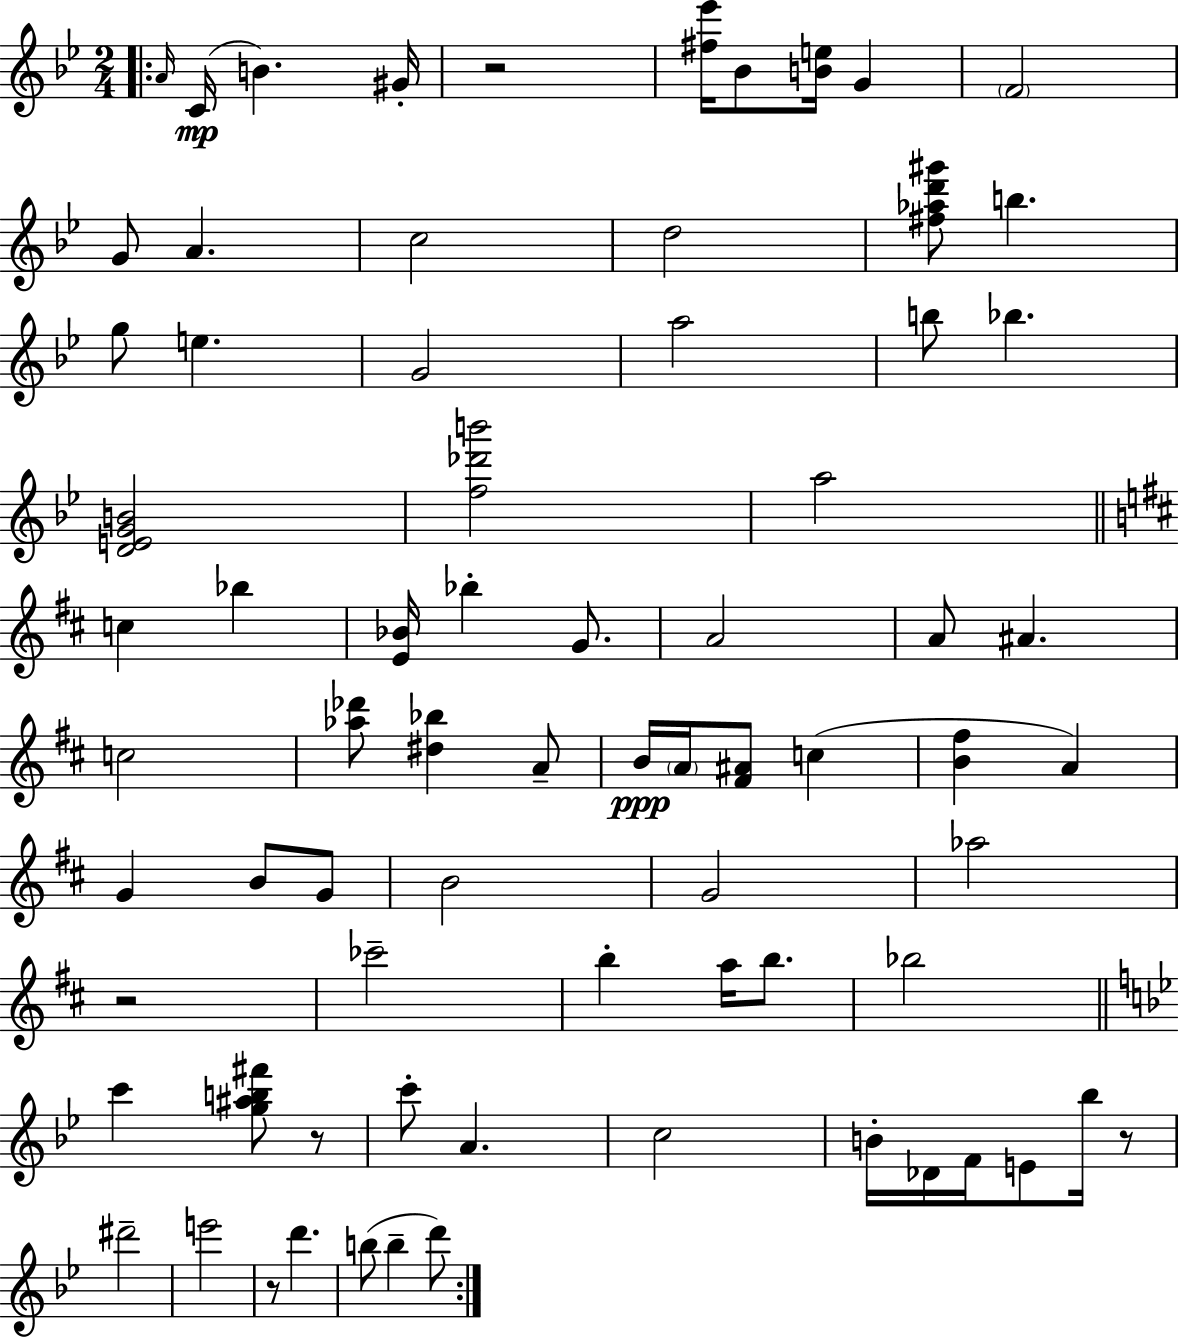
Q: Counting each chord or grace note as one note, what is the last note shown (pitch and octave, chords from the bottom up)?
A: D6